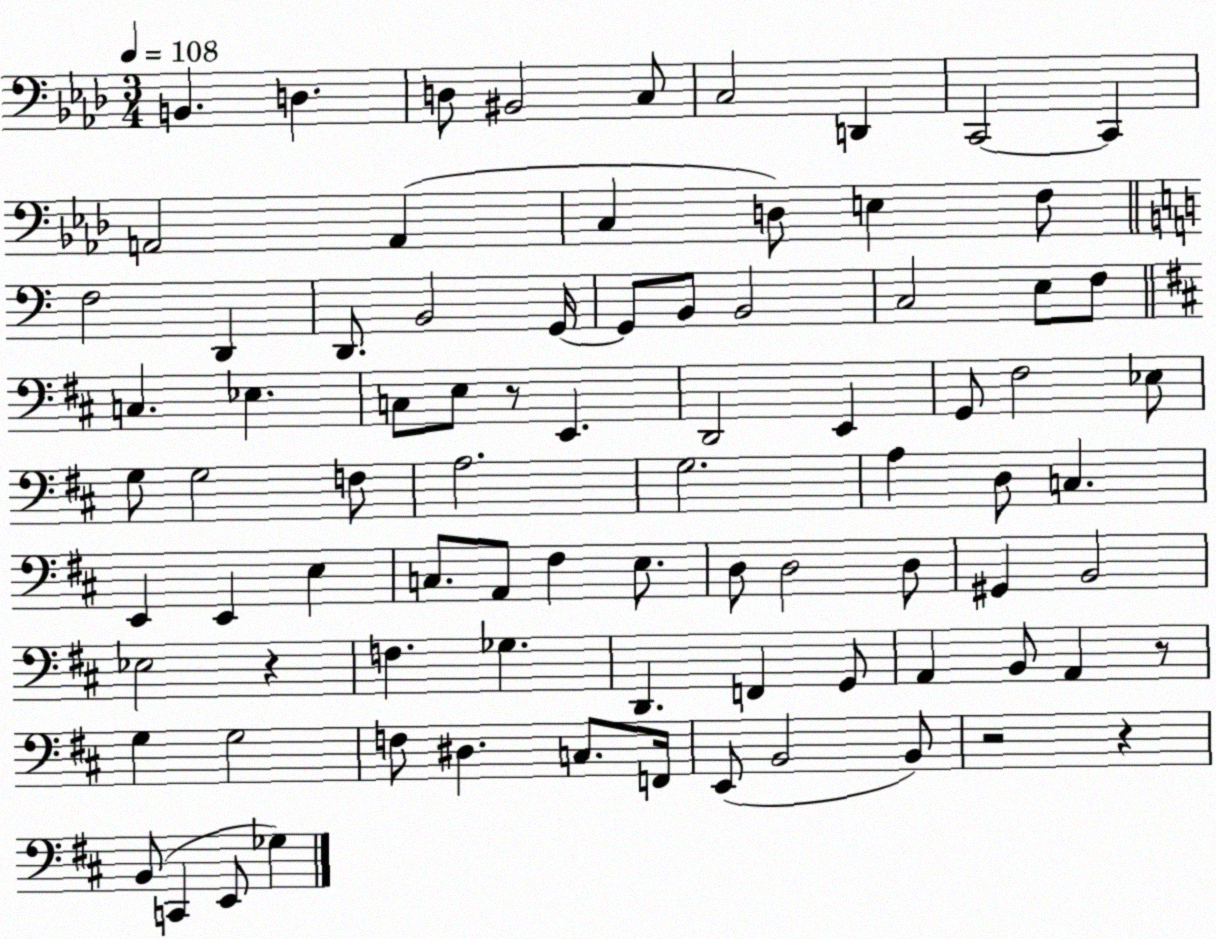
X:1
T:
M:3/4
L:1/8
Q:1/4=108
K:Ab clef=bass
=B,,3 =D,3 | =D, ^B,,4 C, | C,4 =D,,2 | C,,4- C,,2 |
=A,,4 (=A,,2 | C,2 =D,) =E,2 F, ||
K:Am clef=bass
F,4 D,,2 | D,,3/2 B,,4 G,,/2- | G,, B,, B,,4 | C,4 E, F, ||
K:D clef=bass
=C,3 _E,3 | =C, E, z E,,3 | D,,4 E,,2 | G,, F,4 _E, |
G, G,4 =F, | A,6 | G,6 | A,2 D, =C,3 |
E,,2 E,,2 E,2 | =C,3/2 A,, F,2 E,3/2 | D, D,4 D, | ^G,,2 B,,4 |
_E,4 z2 | =F,3 _G,3 | D,,3 =F,,2 G,, | A,,2 B,, A,,2 z |
G,2 G,4 | =F, ^D,3 =C,3/2 =F,,/2 | (E,, B,,4 B,,) | z4 z2 |
(B,, =C,,2 E,, _G,2) |]